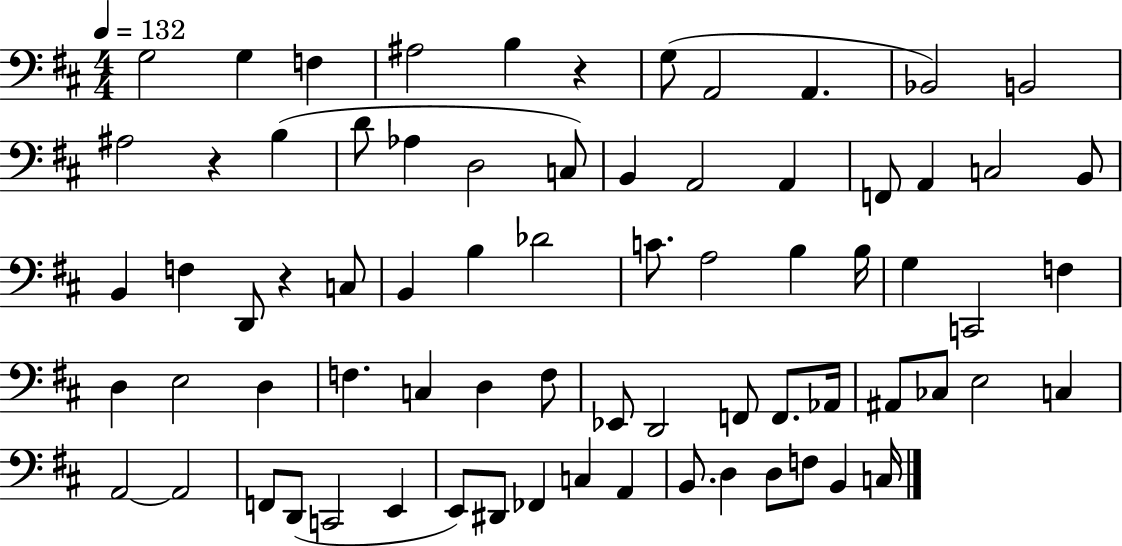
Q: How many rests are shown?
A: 3